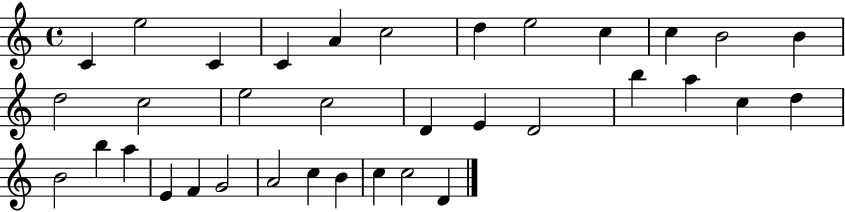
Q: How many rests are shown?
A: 0